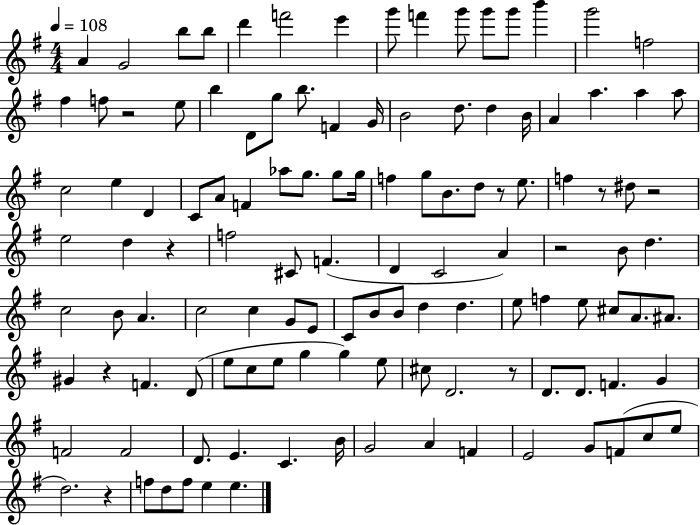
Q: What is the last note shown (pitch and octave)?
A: E5